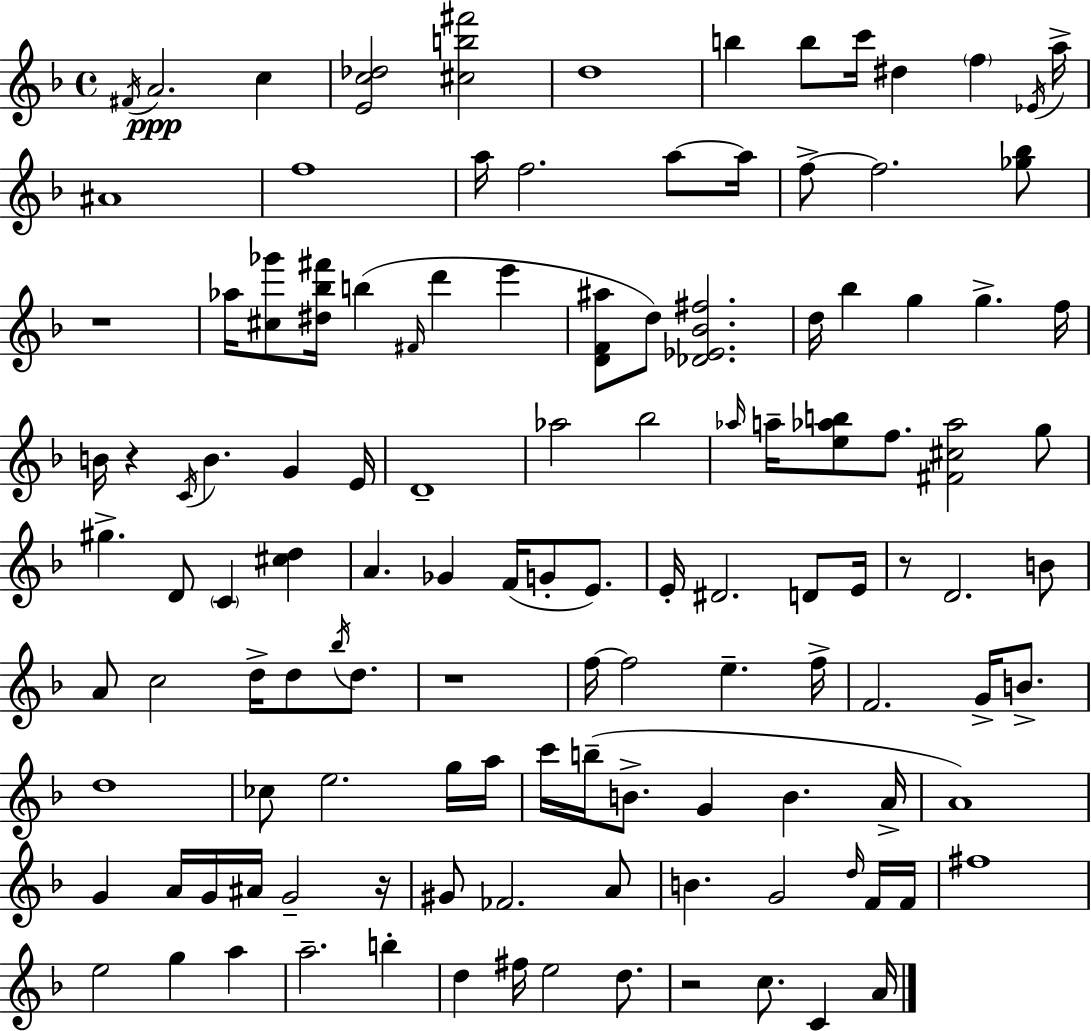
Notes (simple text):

{F#4/s} A4/h. C5/q [E4,C5,Db5]/h [C#5,B5,F#6]/h D5/w B5/q B5/e C6/s D#5/q F5/q {Eb4/s} A5/s A#4/w F5/w A5/s F5/h. A5/e A5/s F5/e F5/h. [Gb5,Bb5]/e R/w Ab5/s [C#5,Gb6]/e [D#5,Bb5,F#6]/s B5/q {F#4/s} D6/q E6/q [D4,F4,A#5]/e D5/e [Db4,Eb4,Bb4,F#5]/h. D5/s Bb5/q G5/q G5/q. F5/s B4/s R/q {C4/s} B4/q. G4/q E4/s D4/w Ab5/h Bb5/h {Ab5/s} A5/s [E5,Ab5,B5]/e F5/e. [F#4,C#5,Ab5]/h G5/e G#5/q. D4/e C4/q [C#5,D5]/q A4/q. Gb4/q F4/s G4/e E4/e. E4/s D#4/h. D4/e E4/s R/e D4/h. B4/e A4/e C5/h D5/s D5/e {Bb5/s} D5/e. R/w F5/s F5/h E5/q. F5/s F4/h. G4/s B4/e. D5/w Cb5/e E5/h. G5/s A5/s C6/s B5/s B4/e. G4/q B4/q. A4/s A4/w G4/q A4/s G4/s A#4/s G4/h R/s G#4/e Fb4/h. A4/e B4/q. G4/h {D5/s} F4/s F4/s F#5/w E5/h G5/q A5/q A5/h. B5/q D5/q F#5/s E5/h D5/e. R/h C5/e. C4/q A4/s